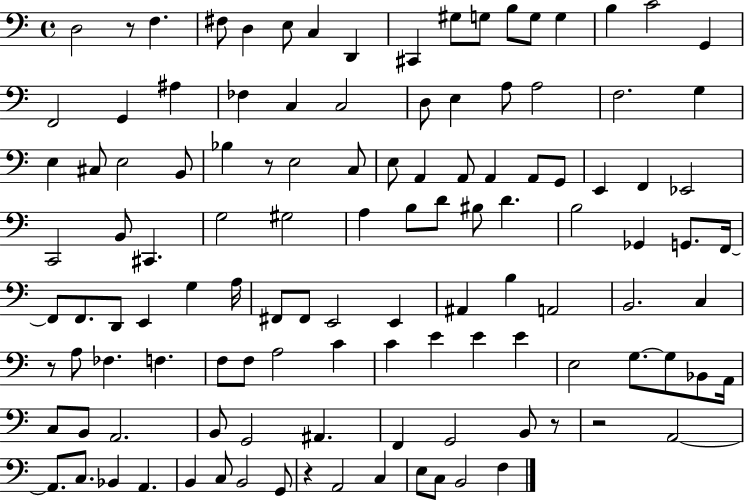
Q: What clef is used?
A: bass